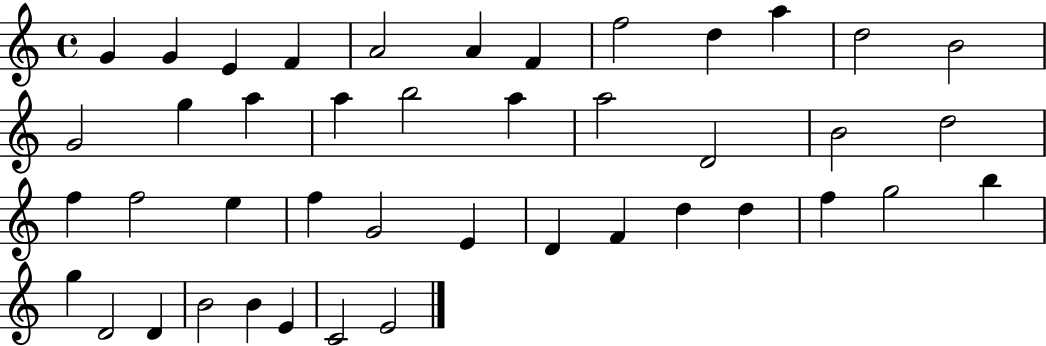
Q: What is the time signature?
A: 4/4